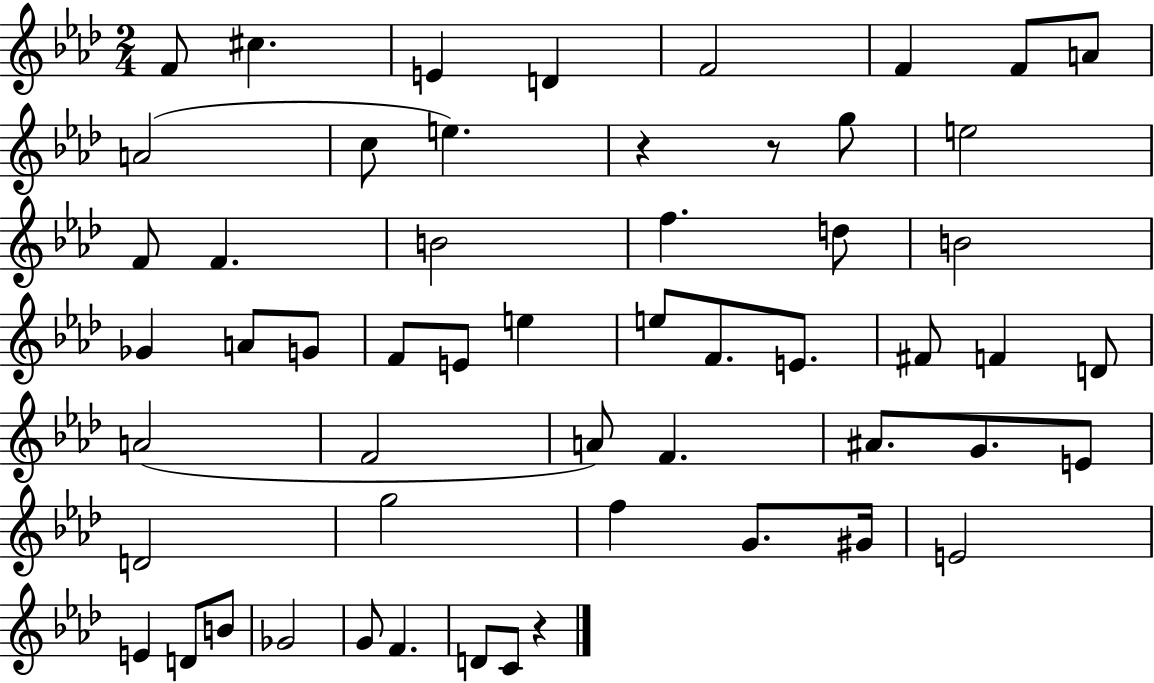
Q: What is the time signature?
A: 2/4